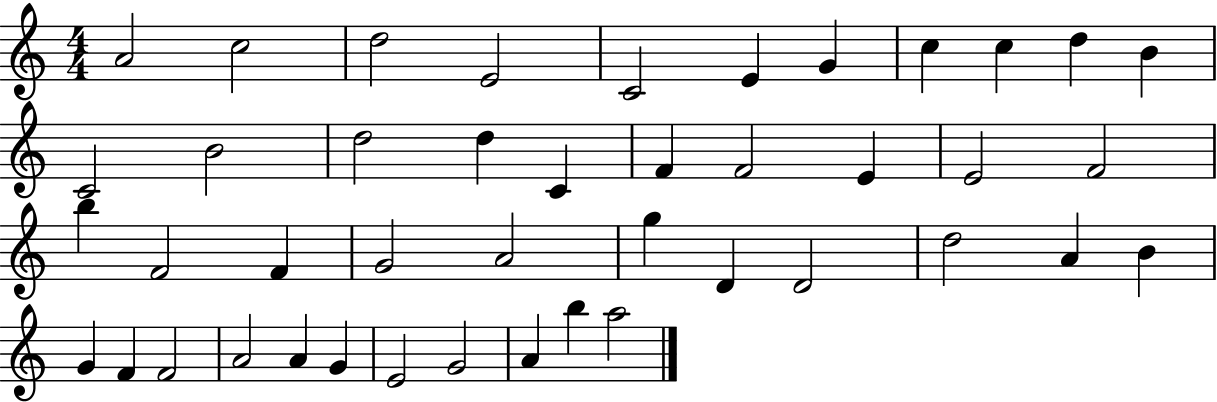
{
  \clef treble
  \numericTimeSignature
  \time 4/4
  \key c \major
  a'2 c''2 | d''2 e'2 | c'2 e'4 g'4 | c''4 c''4 d''4 b'4 | \break c'2 b'2 | d''2 d''4 c'4 | f'4 f'2 e'4 | e'2 f'2 | \break b''4 f'2 f'4 | g'2 a'2 | g''4 d'4 d'2 | d''2 a'4 b'4 | \break g'4 f'4 f'2 | a'2 a'4 g'4 | e'2 g'2 | a'4 b''4 a''2 | \break \bar "|."
}